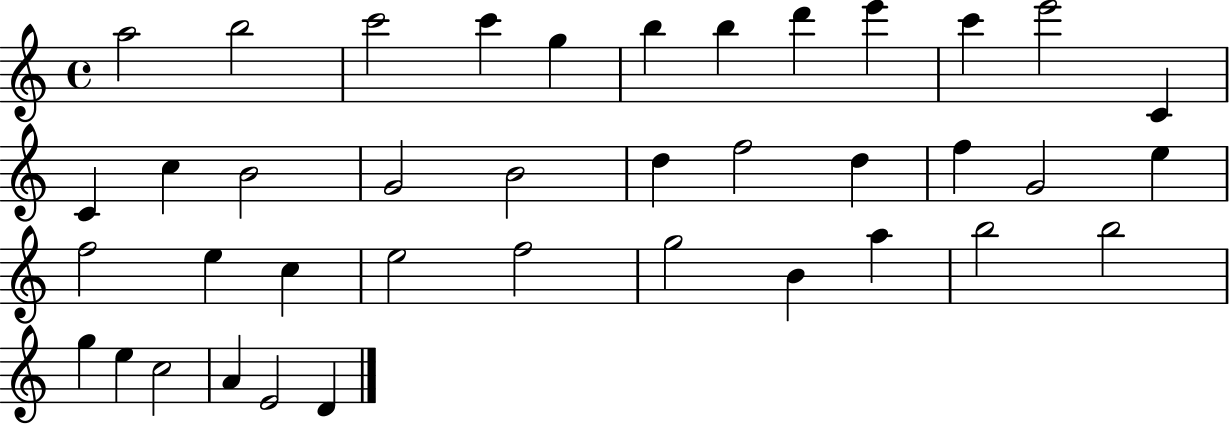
X:1
T:
M:C
L:1/8
K:C
a4 b4 | c'4 c'2 g2 | b2 b2 d'2 e'2 | c'2 e'4 C2 |
C2 c2 B4 | G4 B4 | d2 f4 d2 | f2 G4 e2 |
f4 e2 c2 | e4 f4 | g4 B2 a2 | b4 b4 |
g2 e2 c4 | A2 E4 D2 |]